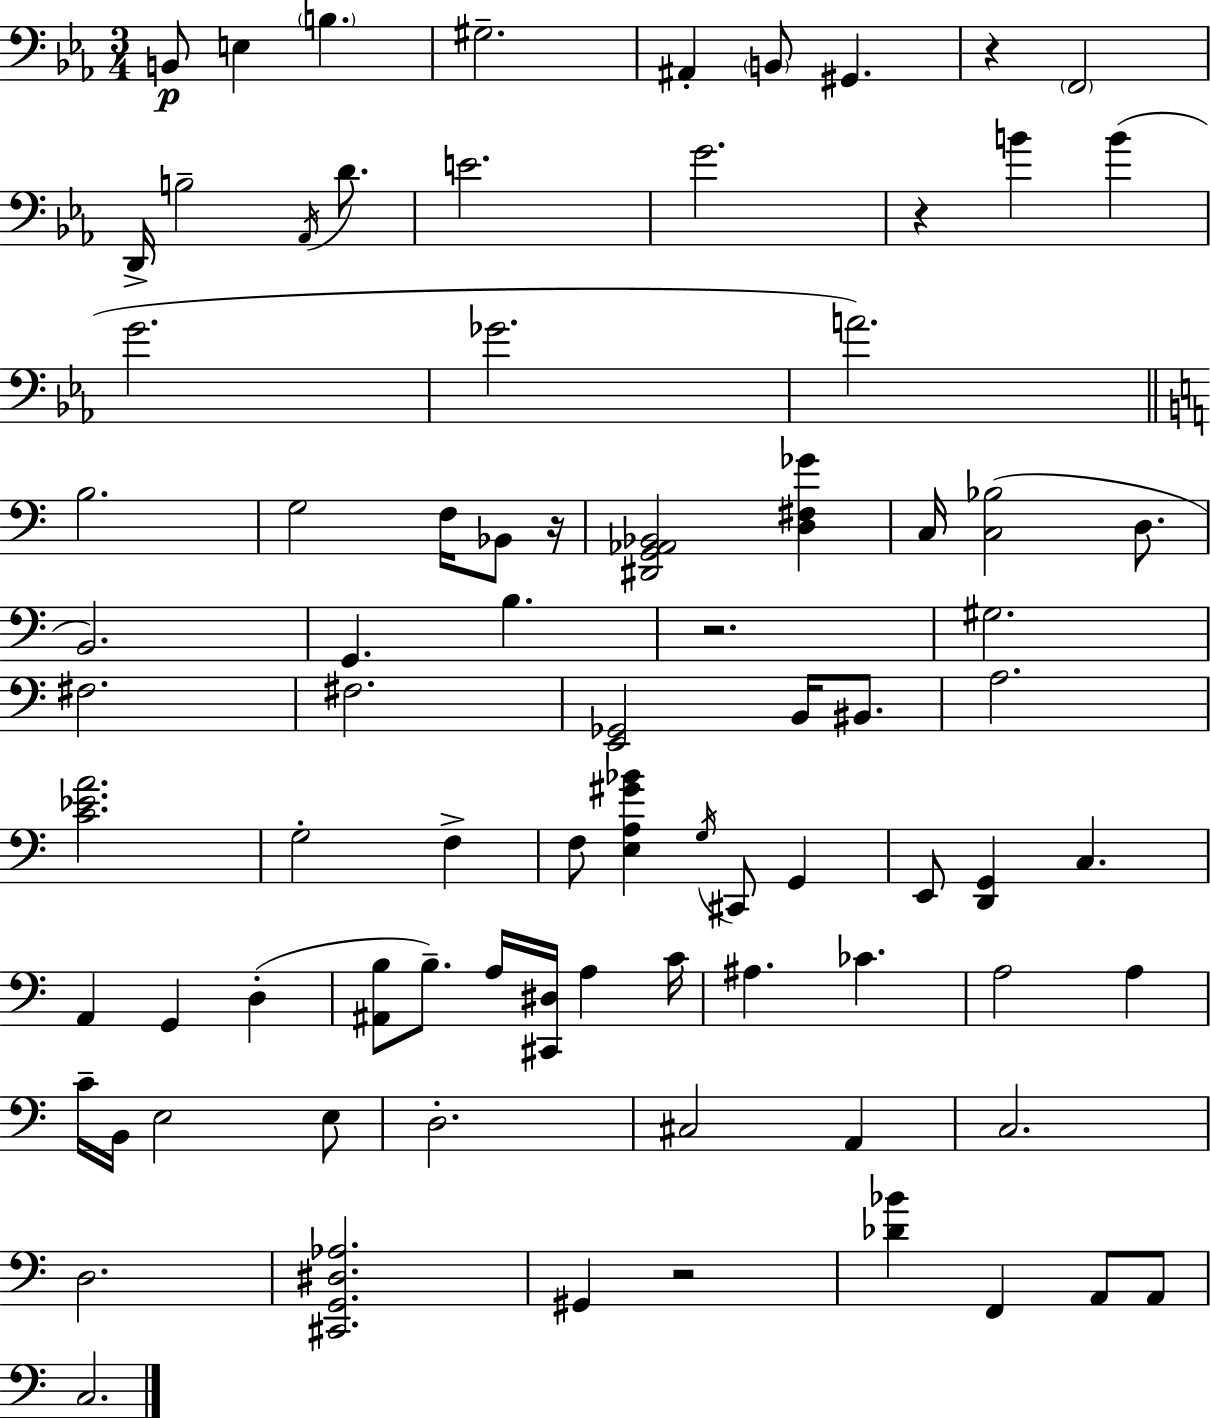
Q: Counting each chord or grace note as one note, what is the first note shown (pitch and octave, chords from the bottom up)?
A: B2